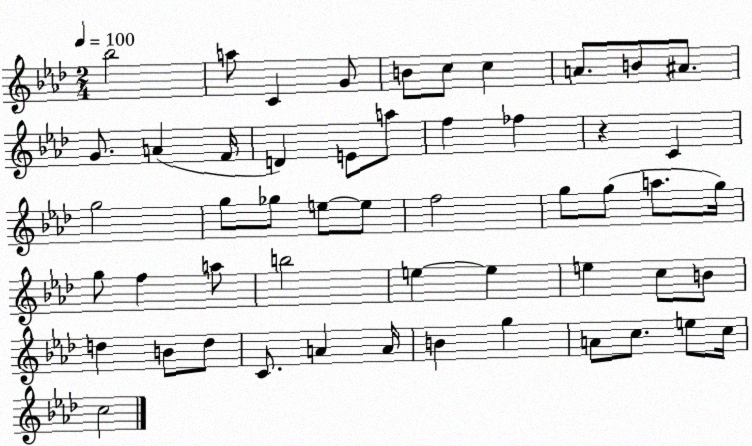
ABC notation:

X:1
T:
M:2/4
L:1/8
Q:1/4=100
K:Ab
b4 | =a C2 G | =B c c2 | =A3/2 =B ^A3/2 |
G3/2 (=A2 F/2 | =D2) =E =a | f2 _f2 | z2 C2 |
g4 | g _g =e- =e | f4 | g (g =a3/2 g/2) |
g f2 =a | =b4 | =e2- =e2 | =e2 c =B |
=d2 =B =d | C3/2 =A2 =A/2 | =B2 g2 | =A c3/2 =e c/2 |
c4 |]